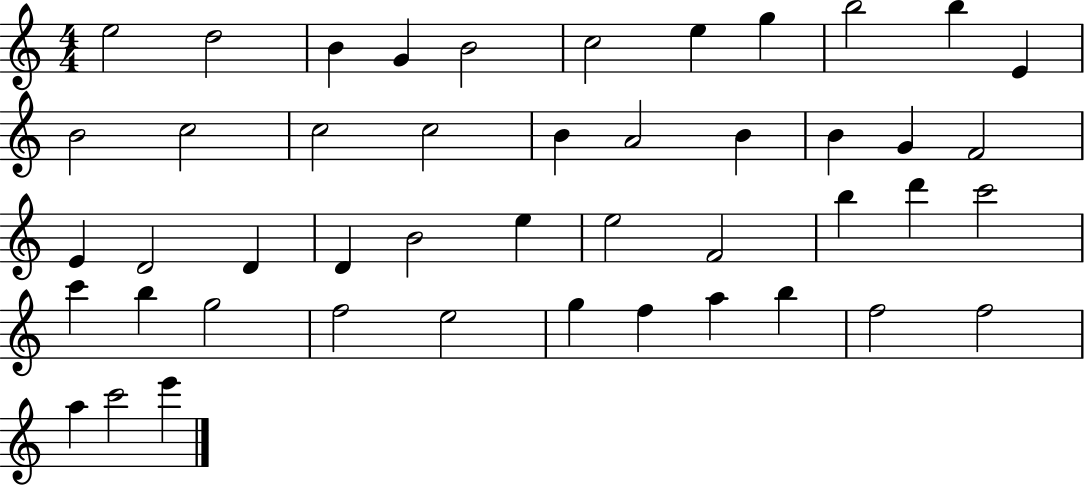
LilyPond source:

{
  \clef treble
  \numericTimeSignature
  \time 4/4
  \key c \major
  e''2 d''2 | b'4 g'4 b'2 | c''2 e''4 g''4 | b''2 b''4 e'4 | \break b'2 c''2 | c''2 c''2 | b'4 a'2 b'4 | b'4 g'4 f'2 | \break e'4 d'2 d'4 | d'4 b'2 e''4 | e''2 f'2 | b''4 d'''4 c'''2 | \break c'''4 b''4 g''2 | f''2 e''2 | g''4 f''4 a''4 b''4 | f''2 f''2 | \break a''4 c'''2 e'''4 | \bar "|."
}